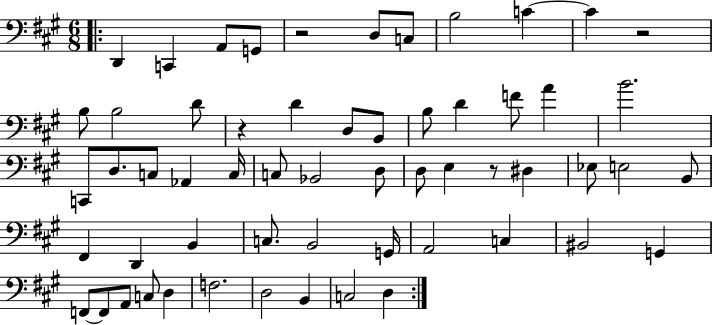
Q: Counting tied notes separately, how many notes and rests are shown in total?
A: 58